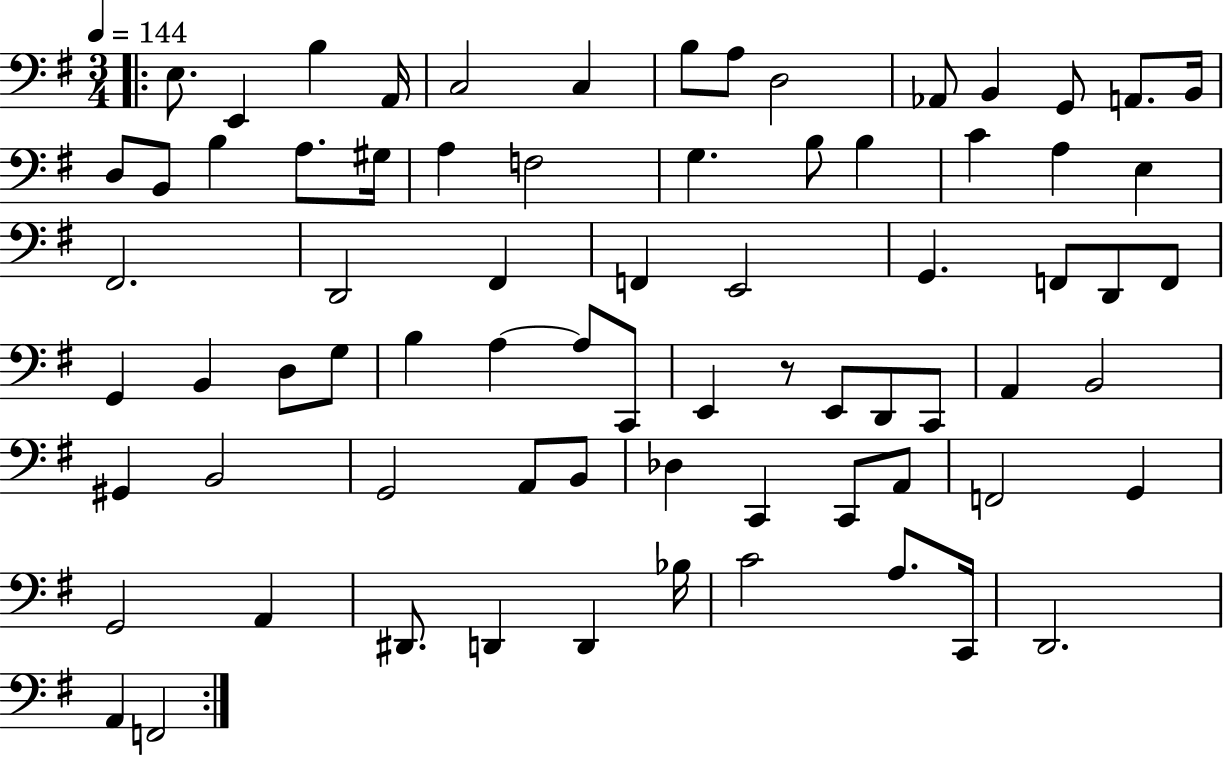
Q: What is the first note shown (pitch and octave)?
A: E3